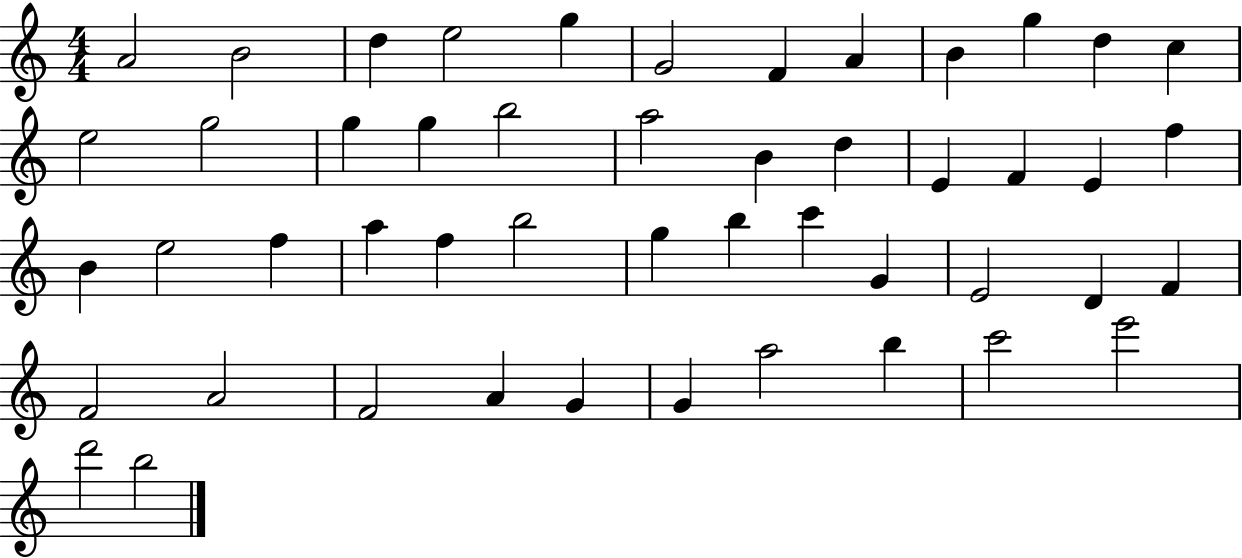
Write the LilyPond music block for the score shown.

{
  \clef treble
  \numericTimeSignature
  \time 4/4
  \key c \major
  a'2 b'2 | d''4 e''2 g''4 | g'2 f'4 a'4 | b'4 g''4 d''4 c''4 | \break e''2 g''2 | g''4 g''4 b''2 | a''2 b'4 d''4 | e'4 f'4 e'4 f''4 | \break b'4 e''2 f''4 | a''4 f''4 b''2 | g''4 b''4 c'''4 g'4 | e'2 d'4 f'4 | \break f'2 a'2 | f'2 a'4 g'4 | g'4 a''2 b''4 | c'''2 e'''2 | \break d'''2 b''2 | \bar "|."
}